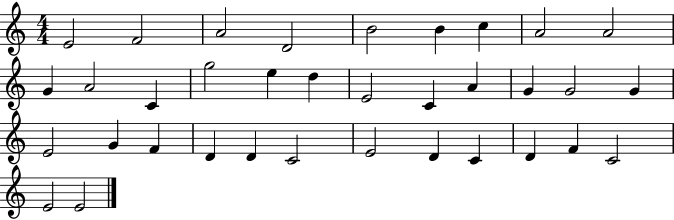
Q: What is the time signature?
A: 4/4